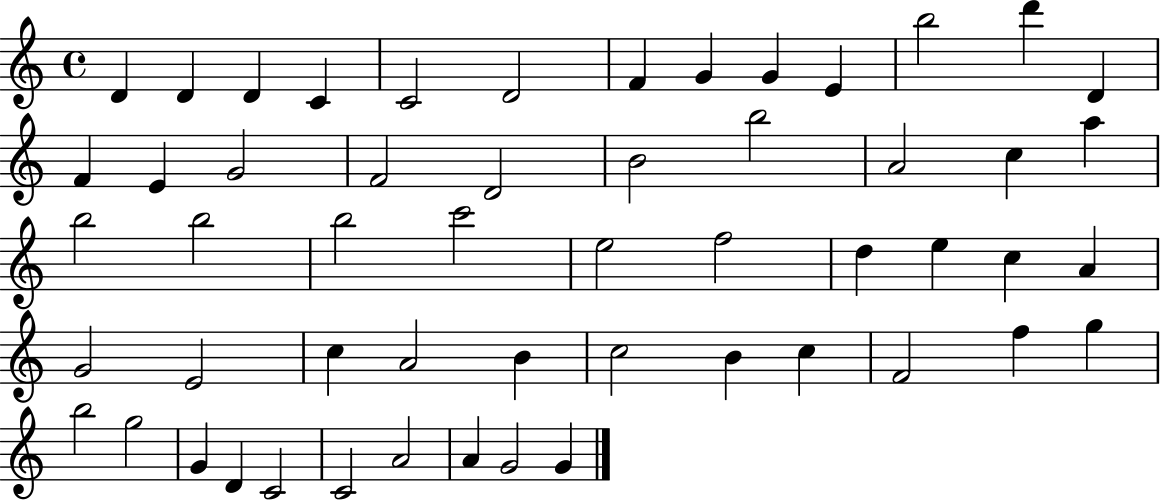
D4/q D4/q D4/q C4/q C4/h D4/h F4/q G4/q G4/q E4/q B5/h D6/q D4/q F4/q E4/q G4/h F4/h D4/h B4/h B5/h A4/h C5/q A5/q B5/h B5/h B5/h C6/h E5/h F5/h D5/q E5/q C5/q A4/q G4/h E4/h C5/q A4/h B4/q C5/h B4/q C5/q F4/h F5/q G5/q B5/h G5/h G4/q D4/q C4/h C4/h A4/h A4/q G4/h G4/q